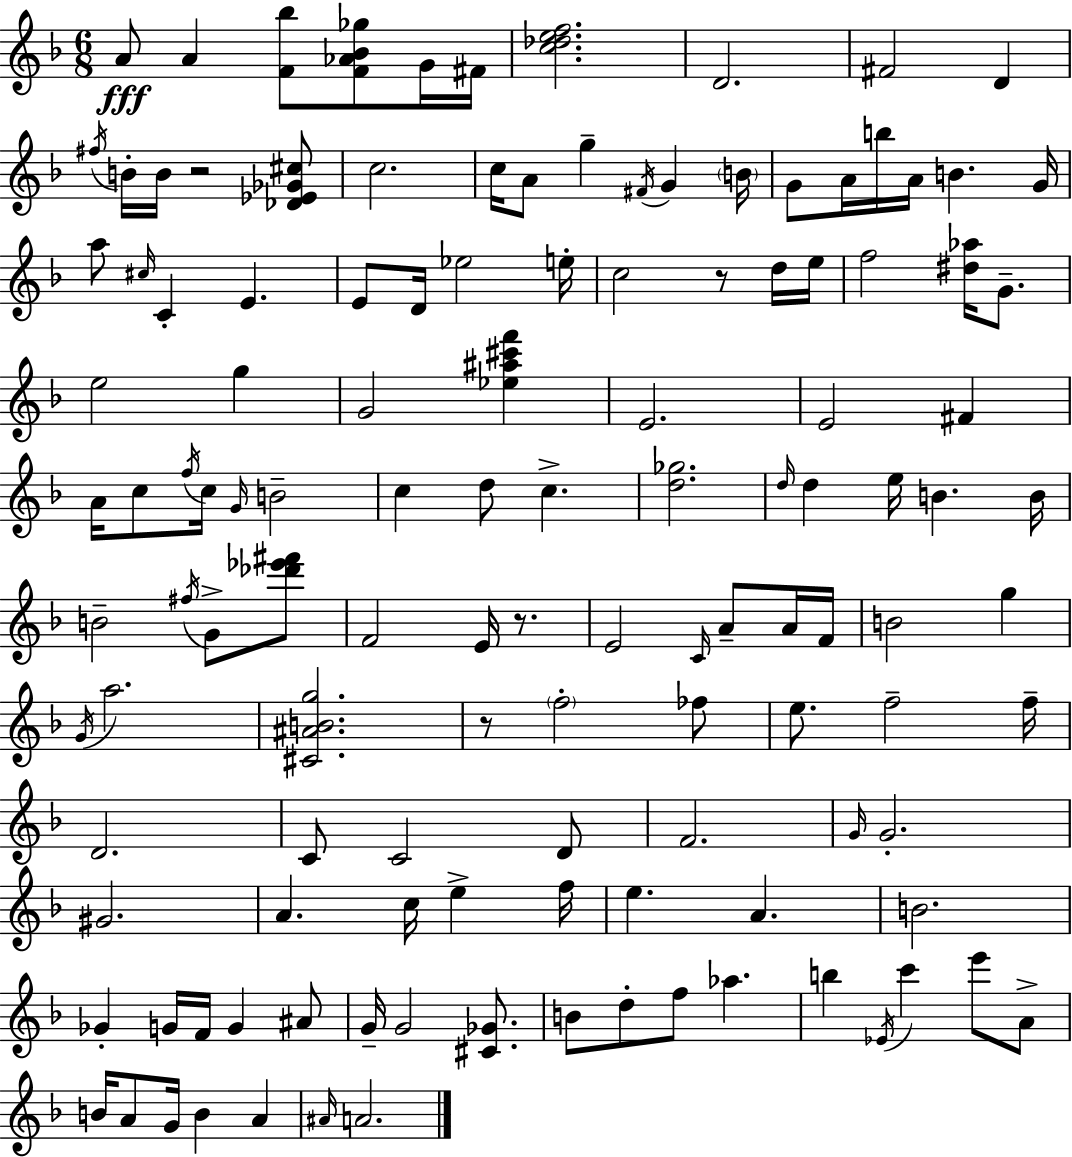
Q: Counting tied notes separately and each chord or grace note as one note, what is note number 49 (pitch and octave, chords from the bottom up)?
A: A4